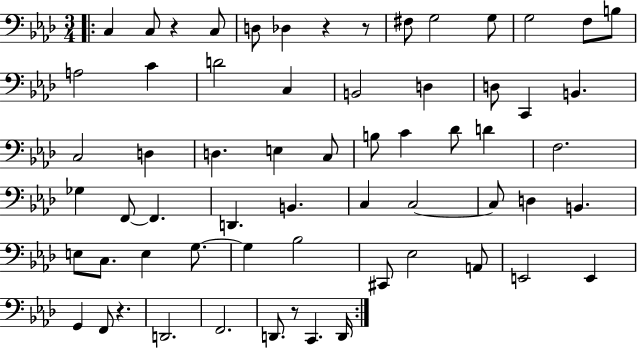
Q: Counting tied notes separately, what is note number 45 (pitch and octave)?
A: G3